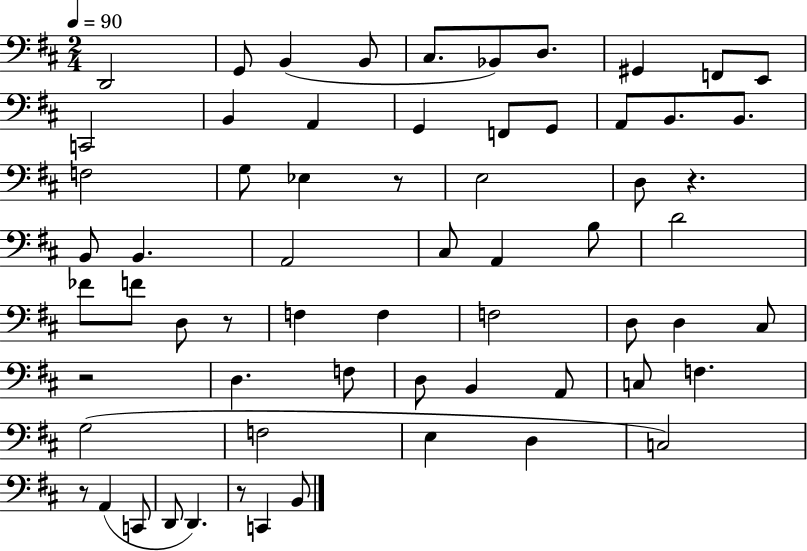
D2/h G2/e B2/q B2/e C#3/e. Bb2/e D3/e. G#2/q F2/e E2/e C2/h B2/q A2/q G2/q F2/e G2/e A2/e B2/e. B2/e. F3/h G3/e Eb3/q R/e E3/h D3/e R/q. B2/e B2/q. A2/h C#3/e A2/q B3/e D4/h Fb4/e F4/e D3/e R/e F3/q F3/q F3/h D3/e D3/q C#3/e R/h D3/q. F3/e D3/e B2/q A2/e C3/e F3/q. G3/h F3/h E3/q D3/q C3/h R/e A2/q C2/e D2/e D2/q. R/e C2/q B2/e